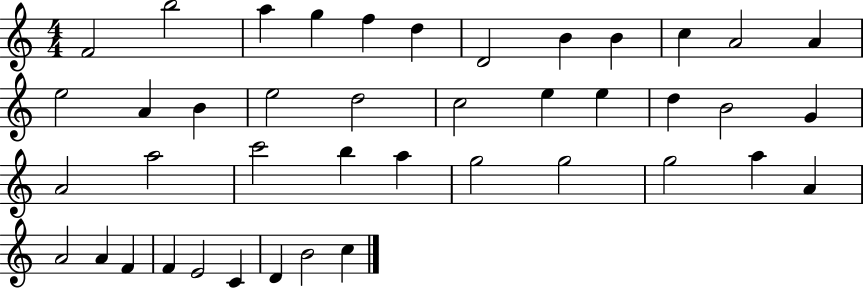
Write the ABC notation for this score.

X:1
T:
M:4/4
L:1/8
K:C
F4 b4 | a2 g2 f2 d2 | D4 B2 B2 | c2 A4 A2 |
e4 A2 B2 | e4 d4 | c4 e2 e2 | d2 B4 G2 |
A4 a4 | c'4 b2 a2 | g4 g4 | g4 a2 A2 |
A4 A2 F2 | F2 E4 C2 | D2 B4 c2 |]